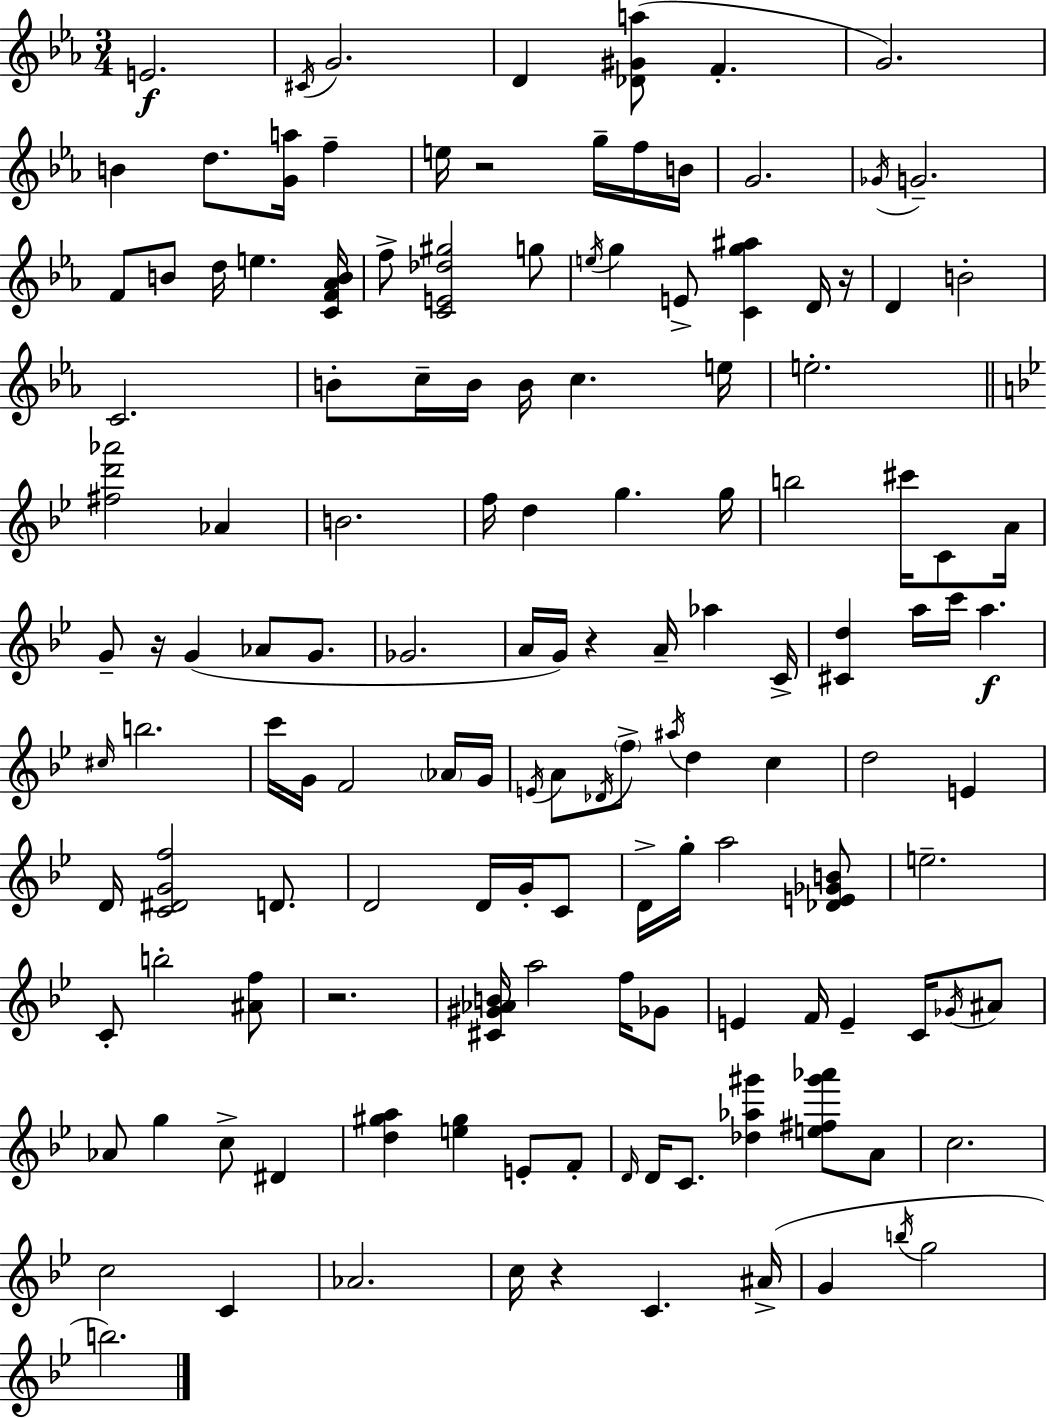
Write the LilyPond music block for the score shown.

{
  \clef treble
  \numericTimeSignature
  \time 3/4
  \key ees \major
  e'2.\f | \acciaccatura { cis'16 } g'2. | d'4 <des' gis' a''>8( f'4.-. | g'2.) | \break b'4 d''8. <g' a''>16 f''4-- | e''16 r2 g''16-- f''16 b'16 | g'2. | \acciaccatura { ges'16 } g'2.-- | \break f'8 b'8 d''16 e''4. <c' f' aes' b'>16 | f''8-> <c' e' des'' gis''>2 g''8 | \acciaccatura { e''16 } g''4 e'8-> <c' g'' ais''>4 d'16 r16 | d'4 b'2-. | \break c'2. | b'8-. c''16-- b'16 b'16 c''4. e''16 | e''2.-. | \bar "||" \break \key g \minor <fis'' d''' aes'''>2 aes'4 | b'2. | f''16 d''4 g''4. g''16 | b''2 cis'''16 c'8 a'16 | \break g'8-- r16 g'4( aes'8 g'8. | ges'2. | a'16 g'16) r4 a'16-- aes''4 c'16-> | <cis' d''>4 a''16 c'''16 a''4.\f | \break \grace { cis''16 } b''2. | c'''16 g'16 f'2 \parenthesize aes'16 g'16 | \acciaccatura { e'16 } a'8 \acciaccatura { des'16 } \parenthesize f''8-> \acciaccatura { ais''16 } d''4 c''4 | d''2 e'4 | \break d'16 <c' dis' g' f''>2 d'8. | d'2 d'16 g'16-. c'8 | d'16-> g''16-. a''2 <des' e' ges' b'>8 | e''2.-- | \break c'8-. b''2-. <ais' f''>8 | r2. | <cis' gis' aes' b'>16 a''2 f''16 ges'8 | e'4 f'16 e'4-- c'16 \acciaccatura { ges'16 } ais'8 | \break aes'8 g''4 c''8-> dis'4 | <d'' gis'' a''>4 <e'' gis''>4 e'8-. f'8-. | \grace { d'16 } d'16 c'8. <des'' aes'' gis'''>4 <e'' fis'' gis''' aes'''>8 a'8 | c''2. | \break c''2 c'4 | aes'2. | c''16 r4 c'4. ais'16->( | g'4 \acciaccatura { b''16 } g''2 | \break b''2.) | \bar "|."
}